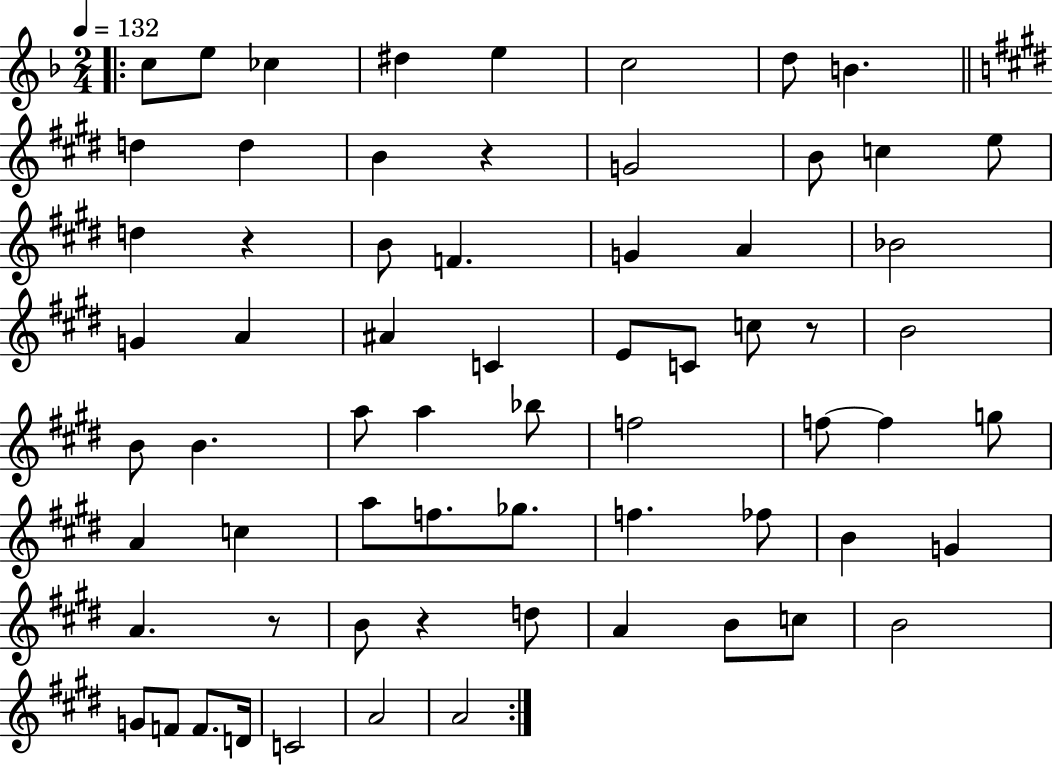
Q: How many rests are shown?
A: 5